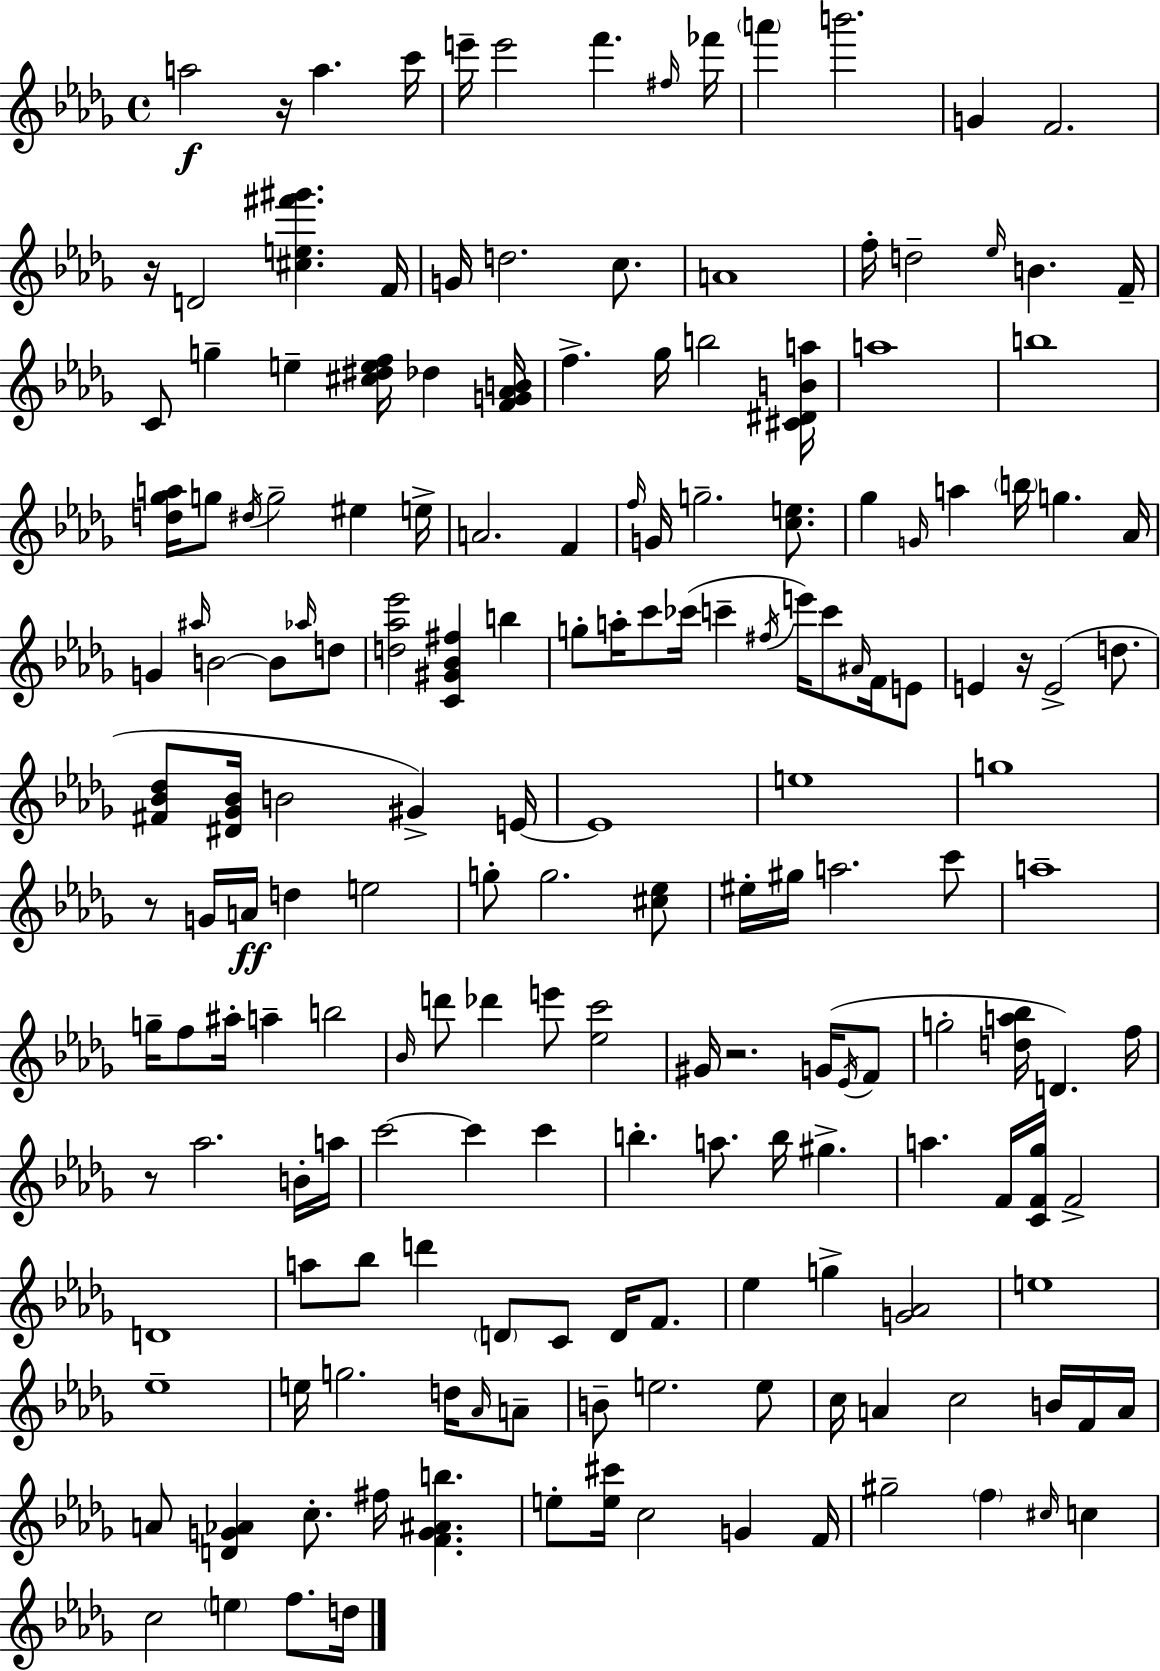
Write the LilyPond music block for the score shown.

{
  \clef treble
  \time 4/4
  \defaultTimeSignature
  \key bes \minor
  a''2\f r16 a''4. c'''16 | e'''16-- e'''2 f'''4. \grace { fis''16 } fes'''16 | \parenthesize a'''4 b'''2. | g'4 f'2. | \break r16 d'2 <cis'' e'' fis''' gis'''>4. f'16 | g'16 d''2. c''8. | a'1 | f''16-. d''2-- \grace { ees''16 } b'4. f'16-- | \break c'8 g''4-- e''4-- <cis'' dis'' e'' f''>16 des''4 <f' g' aes' b'>16 | f''4.-> ges''16 b''2 <cis' dis' b' a''>16 | a''1 | b''1 | \break <d'' ges'' a''>16 g''8 \acciaccatura { dis''16 } g''2-- eis''4 e''16-> | a'2. f'4 | \grace { f''16 } g'16 g''2.-- <c'' e''>8. | ges''4 \grace { g'16 } a''4 \parenthesize b''16 g''4. aes'16 | \break g'4 \grace { ais''16 } b'2~ b'8 \grace { aes''16 } d''8 | <d'' aes'' ees'''>2 <c' gis' bes' fis''>4 b''4 | g''8-. a''16-. c'''8 ces'''16( c'''4-- \acciaccatura { fis''16 }) e'''16 c'''8 \grace { ais'16 } f'16 e'8 | e'4 r16 e'2->( d''8. | \break <fis' bes' des''>8 <dis' ges' bes'>16 b'2 gis'4->) e'16~ | e'1 | e''1 | g''1 | \break r8 g'16 a'16\ff d''4 e''2 | g''8-. g''2. <cis'' ees''>8 | eis''16-. gis''16 a''2. c'''8 | a''1-- | \break g''16-- f''8 ais''16-. a''4-- b''2 | \grace { bes'16 } d'''8 des'''4 e'''8 <ees'' c'''>2 | gis'16 r2. g'16( \acciaccatura { ees'16 } f'8 | g''2-. <d'' a'' bes''>16 d'4.) f''16 | \break r8 aes''2. b'16-. a''16 | c'''2~ c'''4 c'''4 | b''4.-. a''8. b''16 gis''4.-> | a''4. f'16 <c' f' ges''>16 f'2-> | \break d'1 | a''8 bes''8 d'''4 \parenthesize d'8 c'8 d'16 f'8. | ees''4 g''4-> <g' aes'>2 | e''1 | \break ees''1-- | e''16 g''2. d''16 \grace { aes'16 } a'8-- | b'8-- e''2. e''8 | c''16 a'4 c''2 b'16 f'16 a'16 | \break a'8 <d' g' aes'>4 c''8.-. fis''16 <f' g' ais' b''>4. | e''8-. <e'' cis'''>16 c''2 g'4 f'16 | gis''2-- \parenthesize f''4 \grace { cis''16 } c''4 | c''2 \parenthesize e''4 f''8. d''16 | \break \bar "|."
}